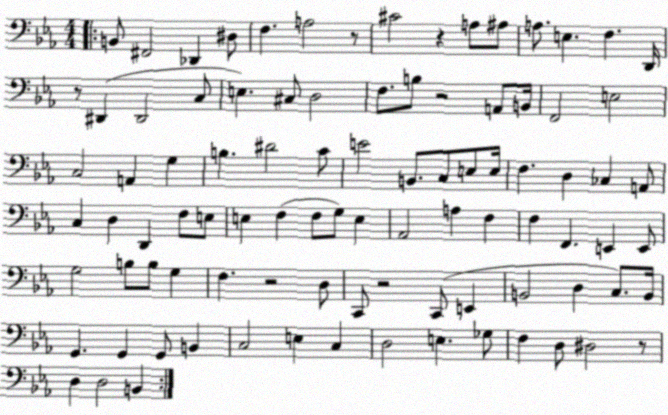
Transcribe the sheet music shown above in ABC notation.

X:1
T:
M:4/4
L:1/8
K:Eb clef=bass
|: =B,, ^F,,4 _D,,2 ^D, | F,3 =A,4 z | ^C4 z2 =A, ^A, | =A,3/2 =E,3 F,3 D,,/2 |
z (^D,,2 ^D,,4 C, | =E,3) ^C, D,4 | F,3/2 =B, z4 =A,, =B,,/2 | F,,4 =E,4 |
C,4 =A,,2 G,2 | =B,3 ^D4 C | =E4 =B,,3/2 C, =E, =E,/2 | F,3 D,2 _C,2 =A,, |
C,2 D,2 D,,2 F, =E, | =E,2 (F,2 F, G,) =E,2 | A,,4 =A,2 F,2 | F,2 F,,3 =E,,2 =E,, |
G,4 =B, =B, G,2 | F,3 z4 D, | C,, z4 (C,, =E,,2 | =B,,4 D,2 C,3/2) =B,,/2 |
G,,3 G,,2 G,, =B,,2 | C,4 =E,2 C,2 | D,4 =E,3 _G, | F,2 D, ^D,4 z |
D,2 D,4 =B,,2 :|